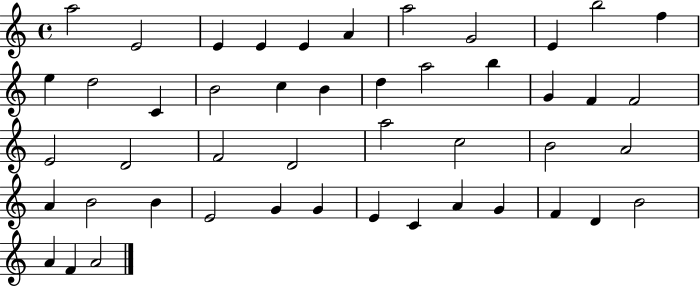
X:1
T:
M:C
L:1/8
K:C
a4 E4 | E2 E2 E2 A2 | a4 G4 | E2 b4 f2 |
e2 d4 C2 | B4 c2 B2 | d2 a4 b2 | G2 F2 F4 |
E4 D4 | F4 D4 | a4 c4 | B4 A4 |
A2 B4 B2 | E4 G2 G2 | E2 C2 A2 G2 | F2 D2 B4 |
A2 F2 A4 |]